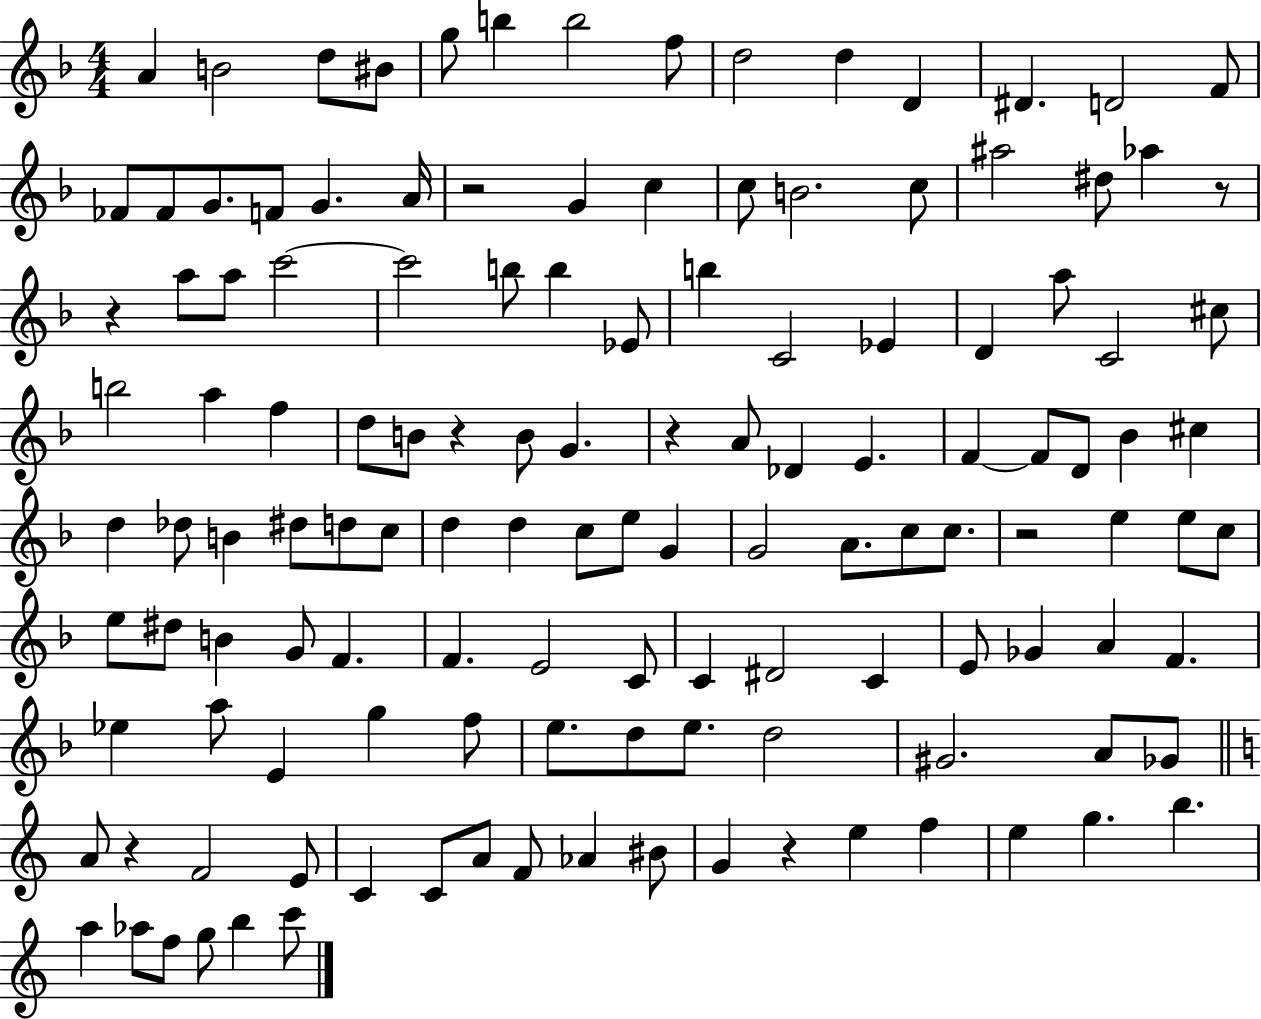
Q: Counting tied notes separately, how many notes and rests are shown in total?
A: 131